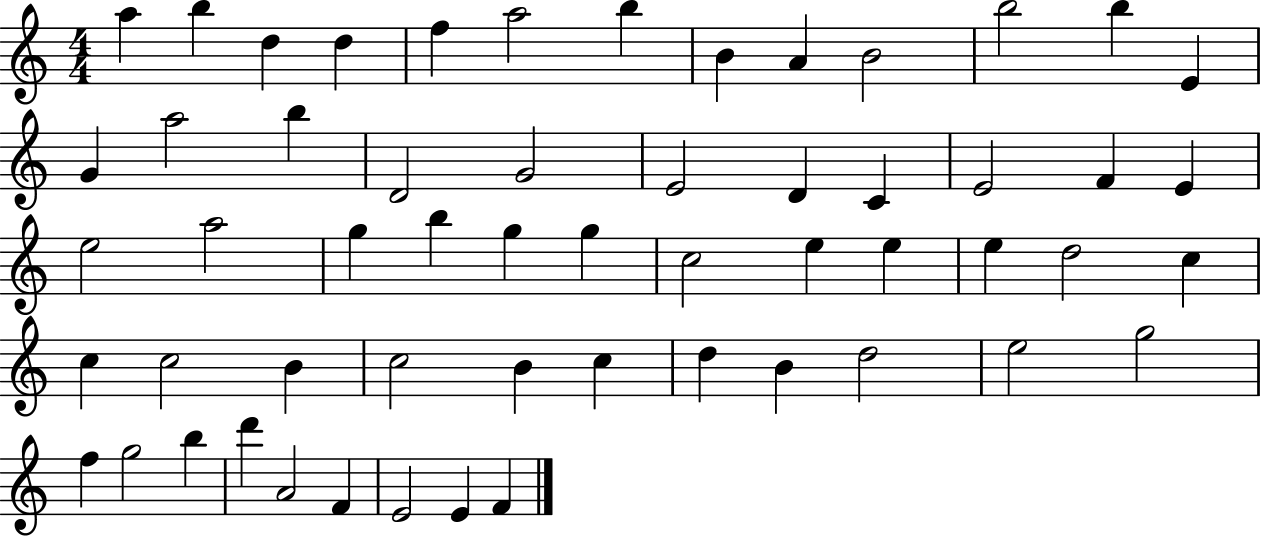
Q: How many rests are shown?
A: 0